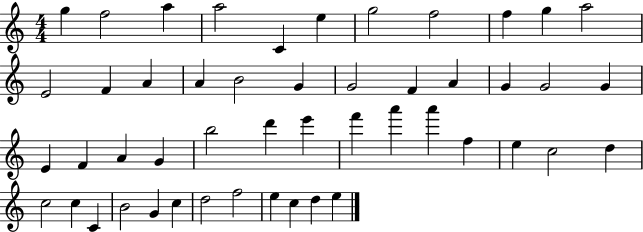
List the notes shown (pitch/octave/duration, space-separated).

G5/q F5/h A5/q A5/h C4/q E5/q G5/h F5/h F5/q G5/q A5/h E4/h F4/q A4/q A4/q B4/h G4/q G4/h F4/q A4/q G4/q G4/h G4/q E4/q F4/q A4/q G4/q B5/h D6/q E6/q F6/q A6/q A6/q F5/q E5/q C5/h D5/q C5/h C5/q C4/q B4/h G4/q C5/q D5/h F5/h E5/q C5/q D5/q E5/q